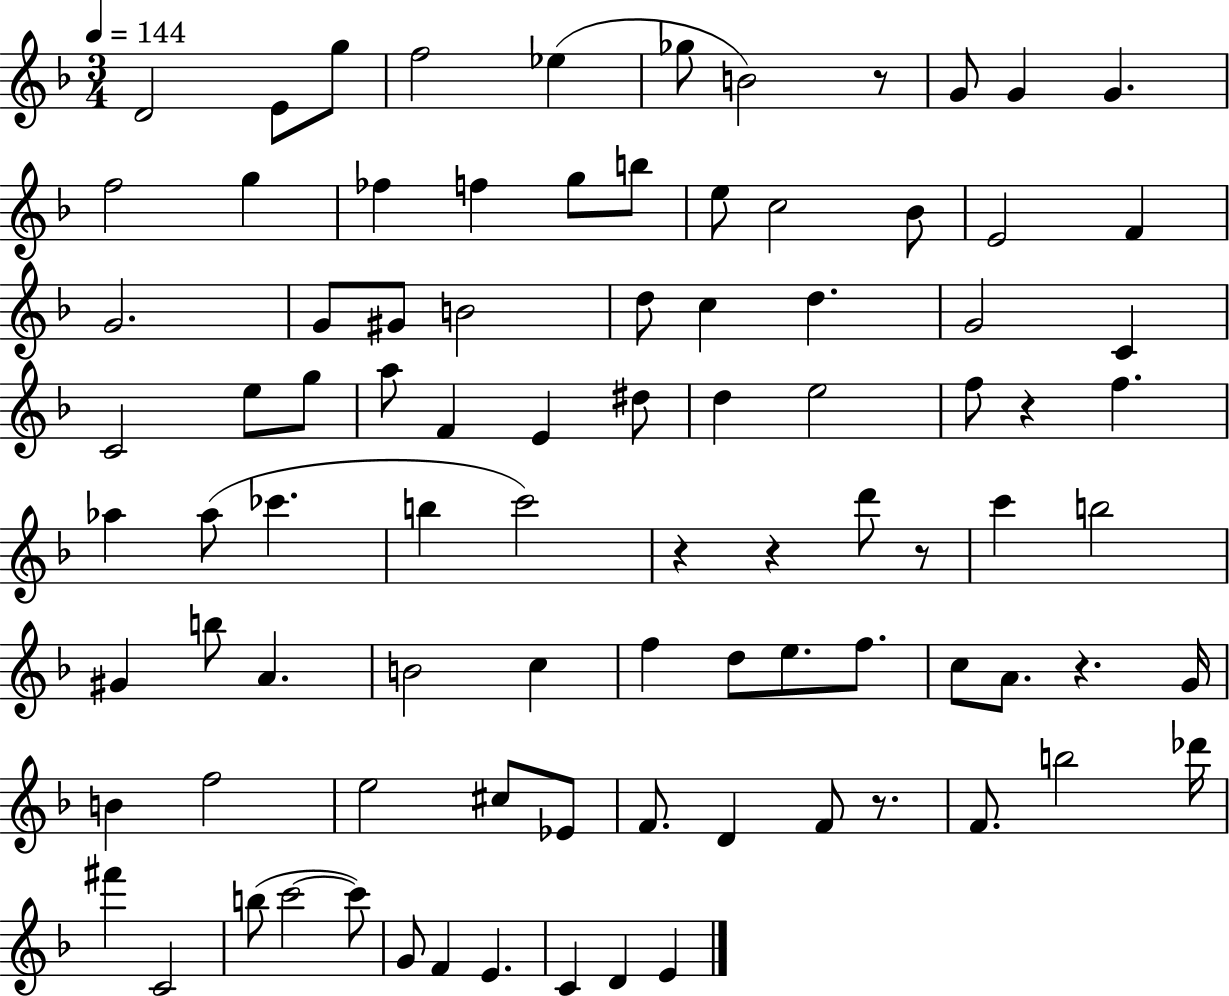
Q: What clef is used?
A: treble